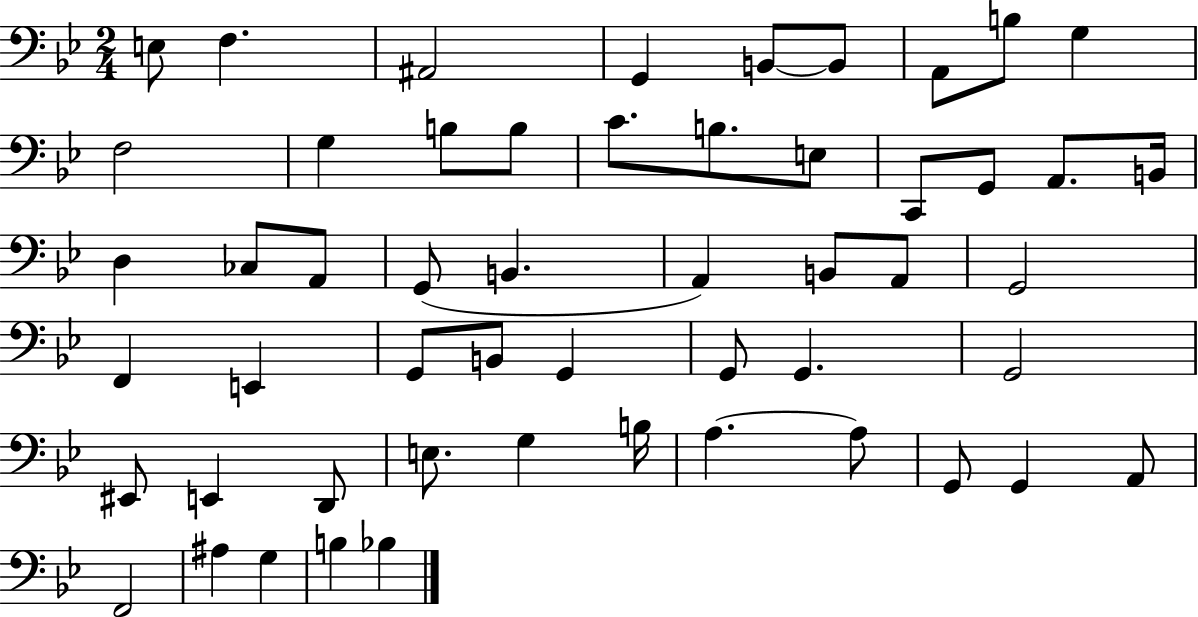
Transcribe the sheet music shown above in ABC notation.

X:1
T:
M:2/4
L:1/8
K:Bb clef=bass
=E, F,3 | ^A,,4 | G,,2 =B,,- =B,, | A,, =B, G,2 |
F,4 | G,2 =B, =B, | C3/2 =B,3/2 =E, | C,, G,, A,,3/2 =B,,/2 |
D,2 _C, A,, | (G,, =B,,3 | A,,2) =B,, A,, | G,,4 |
F,,2 =E,,2 | G,, =B,, G,,2 | G,, G,,3 | G,,4 |
^E,, =E,,2 D,, | =E,3/2 G,2 =B,/2 | A,3- A, | G,, G,,2 A,, |
F,,4 | ^A,2 G,2 | =B,2 _B,2 |]